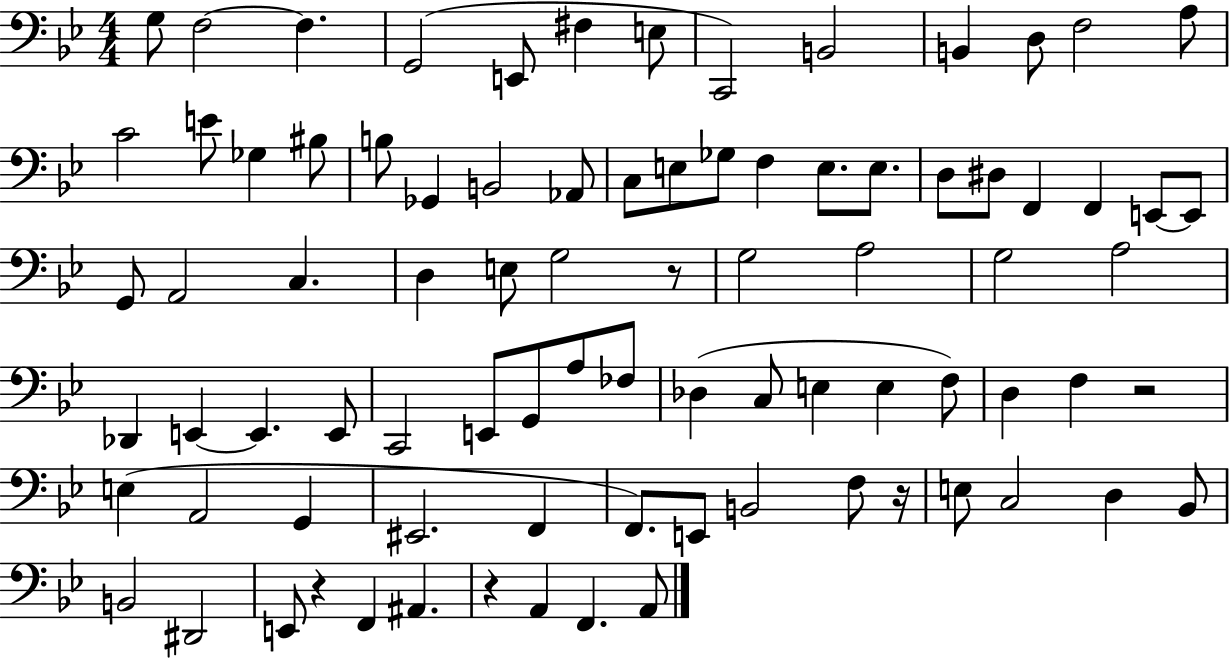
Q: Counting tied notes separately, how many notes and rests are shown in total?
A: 85